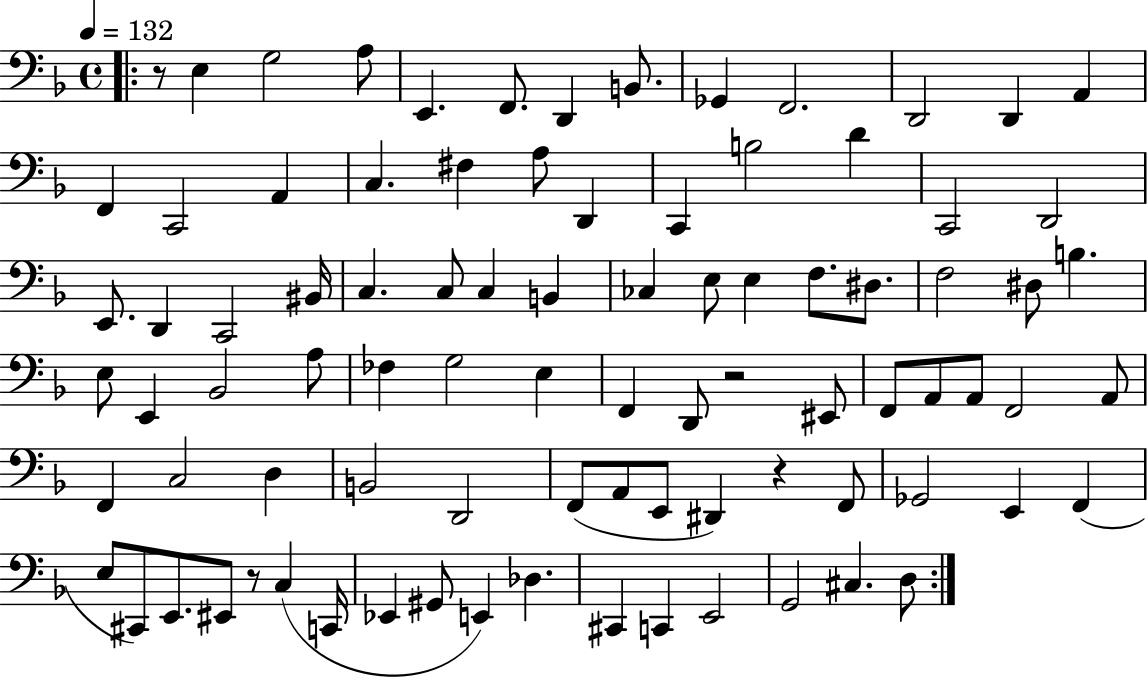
R/e E3/q G3/h A3/e E2/q. F2/e. D2/q B2/e. Gb2/q F2/h. D2/h D2/q A2/q F2/q C2/h A2/q C3/q. F#3/q A3/e D2/q C2/q B3/h D4/q C2/h D2/h E2/e. D2/q C2/h B#2/s C3/q. C3/e C3/q B2/q Cb3/q E3/e E3/q F3/e. D#3/e. F3/h D#3/e B3/q. E3/e E2/q Bb2/h A3/e Fb3/q G3/h E3/q F2/q D2/e R/h E#2/e F2/e A2/e A2/e F2/h A2/e F2/q C3/h D3/q B2/h D2/h F2/e A2/e E2/e D#2/q R/q F2/e Gb2/h E2/q F2/q E3/e C#2/e E2/e. E#2/e R/e C3/q C2/s Eb2/q G#2/e E2/q Db3/q. C#2/q C2/q E2/h G2/h C#3/q. D3/e